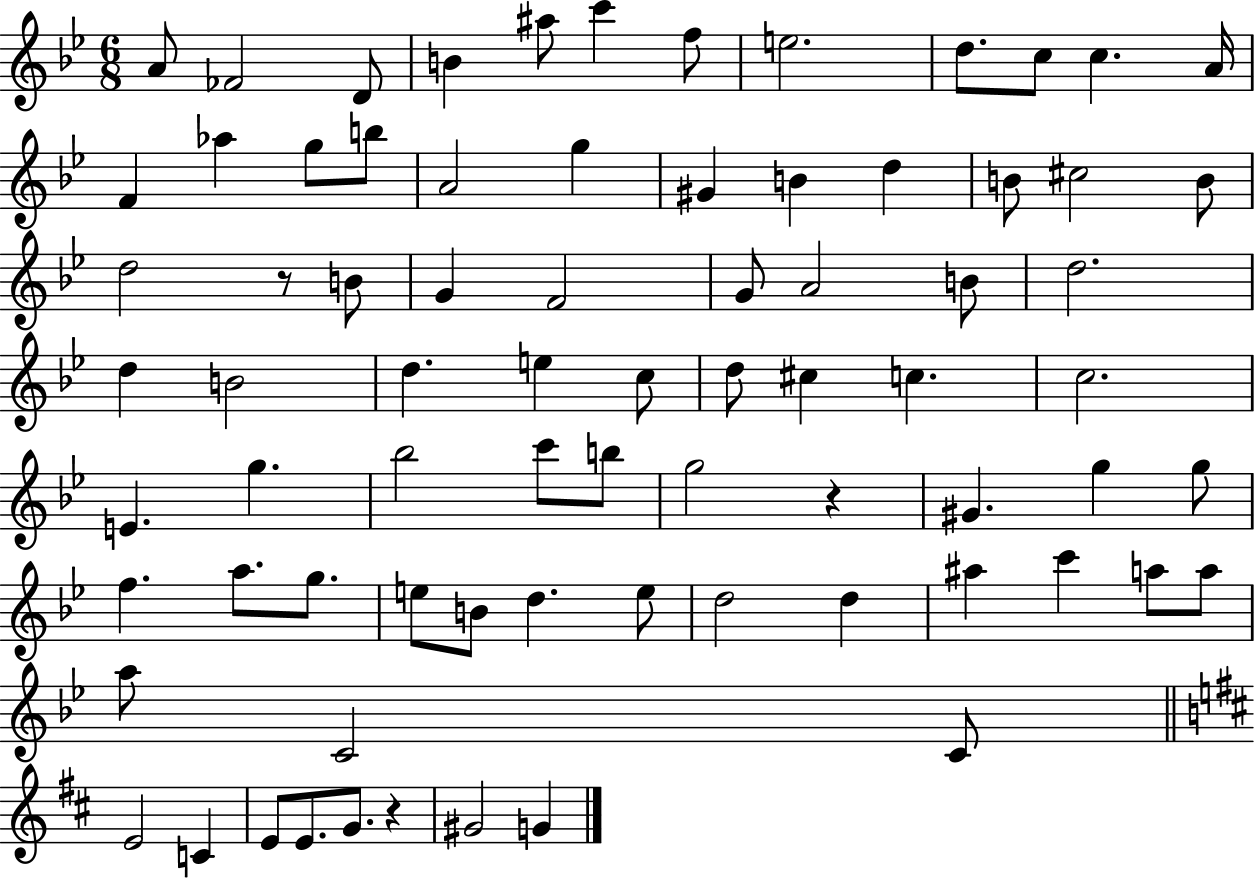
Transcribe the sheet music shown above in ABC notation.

X:1
T:
M:6/8
L:1/8
K:Bb
A _F4 D | =B2 ^a c'2 f | =e6 | d3/2 c c3 A/2 |
F2 _a2 g =b | A4 g2 | ^G2 =B2 d2 | =B ^c4 =B |
d4 z =B | G2 F4 | G A4 =B | d6 |
d2 =B4 | d3 =e2 c | d ^c2 =c3 | c6 |
=E3 g3 | b4 c' =b | g4 z2 | ^G3 =g2 =g |
f3 a3/2 g3/2 | =e =B d3 =e | d4 d2 | ^a2 c'2 =a =a |
a C4 C ||
K:D
E4 =C2 | E E3/2 G3/2 z2 | ^G4 =G2 |]